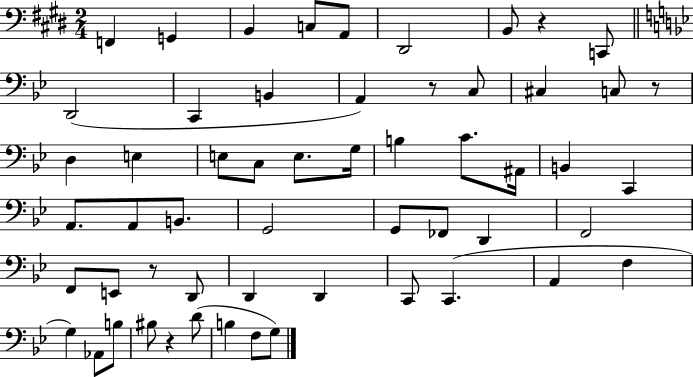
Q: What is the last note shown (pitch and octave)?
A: G3